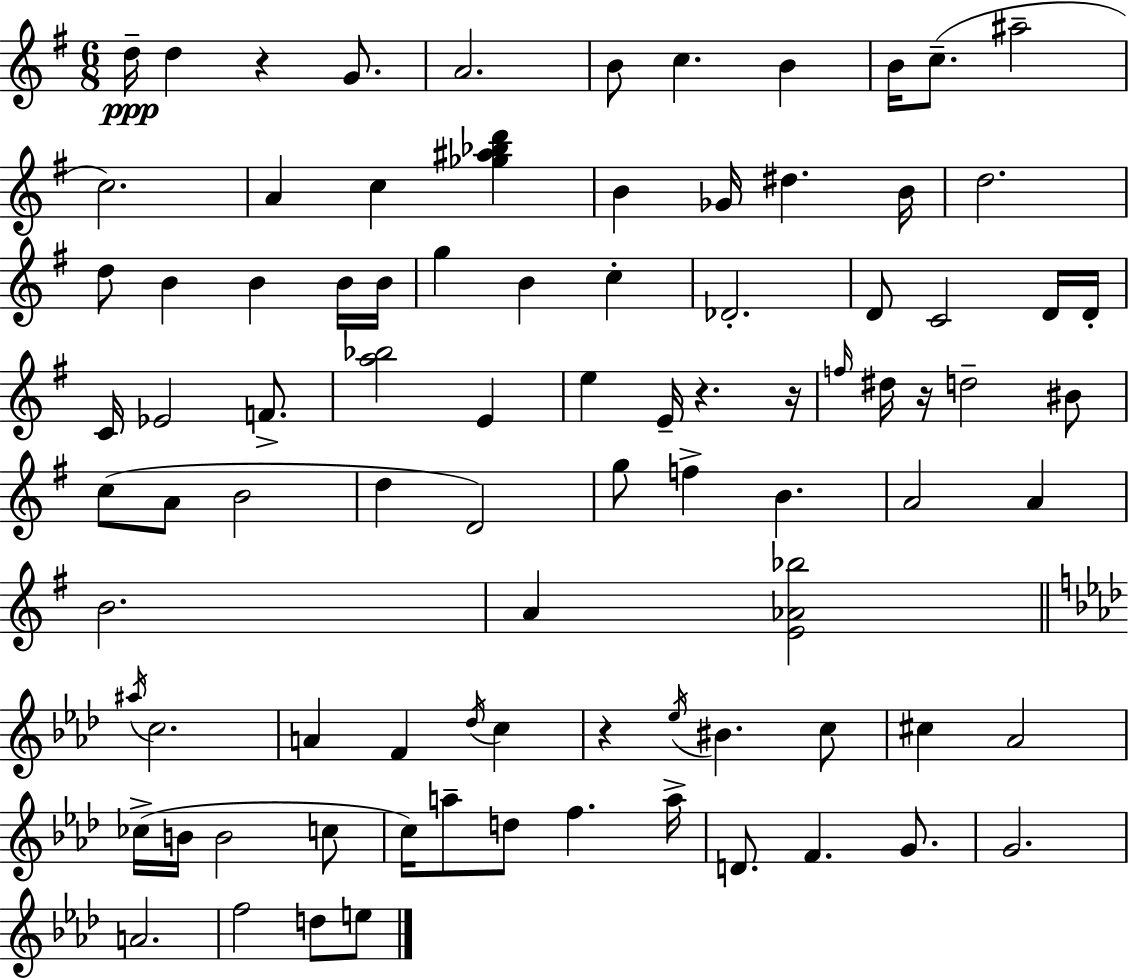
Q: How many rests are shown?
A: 5